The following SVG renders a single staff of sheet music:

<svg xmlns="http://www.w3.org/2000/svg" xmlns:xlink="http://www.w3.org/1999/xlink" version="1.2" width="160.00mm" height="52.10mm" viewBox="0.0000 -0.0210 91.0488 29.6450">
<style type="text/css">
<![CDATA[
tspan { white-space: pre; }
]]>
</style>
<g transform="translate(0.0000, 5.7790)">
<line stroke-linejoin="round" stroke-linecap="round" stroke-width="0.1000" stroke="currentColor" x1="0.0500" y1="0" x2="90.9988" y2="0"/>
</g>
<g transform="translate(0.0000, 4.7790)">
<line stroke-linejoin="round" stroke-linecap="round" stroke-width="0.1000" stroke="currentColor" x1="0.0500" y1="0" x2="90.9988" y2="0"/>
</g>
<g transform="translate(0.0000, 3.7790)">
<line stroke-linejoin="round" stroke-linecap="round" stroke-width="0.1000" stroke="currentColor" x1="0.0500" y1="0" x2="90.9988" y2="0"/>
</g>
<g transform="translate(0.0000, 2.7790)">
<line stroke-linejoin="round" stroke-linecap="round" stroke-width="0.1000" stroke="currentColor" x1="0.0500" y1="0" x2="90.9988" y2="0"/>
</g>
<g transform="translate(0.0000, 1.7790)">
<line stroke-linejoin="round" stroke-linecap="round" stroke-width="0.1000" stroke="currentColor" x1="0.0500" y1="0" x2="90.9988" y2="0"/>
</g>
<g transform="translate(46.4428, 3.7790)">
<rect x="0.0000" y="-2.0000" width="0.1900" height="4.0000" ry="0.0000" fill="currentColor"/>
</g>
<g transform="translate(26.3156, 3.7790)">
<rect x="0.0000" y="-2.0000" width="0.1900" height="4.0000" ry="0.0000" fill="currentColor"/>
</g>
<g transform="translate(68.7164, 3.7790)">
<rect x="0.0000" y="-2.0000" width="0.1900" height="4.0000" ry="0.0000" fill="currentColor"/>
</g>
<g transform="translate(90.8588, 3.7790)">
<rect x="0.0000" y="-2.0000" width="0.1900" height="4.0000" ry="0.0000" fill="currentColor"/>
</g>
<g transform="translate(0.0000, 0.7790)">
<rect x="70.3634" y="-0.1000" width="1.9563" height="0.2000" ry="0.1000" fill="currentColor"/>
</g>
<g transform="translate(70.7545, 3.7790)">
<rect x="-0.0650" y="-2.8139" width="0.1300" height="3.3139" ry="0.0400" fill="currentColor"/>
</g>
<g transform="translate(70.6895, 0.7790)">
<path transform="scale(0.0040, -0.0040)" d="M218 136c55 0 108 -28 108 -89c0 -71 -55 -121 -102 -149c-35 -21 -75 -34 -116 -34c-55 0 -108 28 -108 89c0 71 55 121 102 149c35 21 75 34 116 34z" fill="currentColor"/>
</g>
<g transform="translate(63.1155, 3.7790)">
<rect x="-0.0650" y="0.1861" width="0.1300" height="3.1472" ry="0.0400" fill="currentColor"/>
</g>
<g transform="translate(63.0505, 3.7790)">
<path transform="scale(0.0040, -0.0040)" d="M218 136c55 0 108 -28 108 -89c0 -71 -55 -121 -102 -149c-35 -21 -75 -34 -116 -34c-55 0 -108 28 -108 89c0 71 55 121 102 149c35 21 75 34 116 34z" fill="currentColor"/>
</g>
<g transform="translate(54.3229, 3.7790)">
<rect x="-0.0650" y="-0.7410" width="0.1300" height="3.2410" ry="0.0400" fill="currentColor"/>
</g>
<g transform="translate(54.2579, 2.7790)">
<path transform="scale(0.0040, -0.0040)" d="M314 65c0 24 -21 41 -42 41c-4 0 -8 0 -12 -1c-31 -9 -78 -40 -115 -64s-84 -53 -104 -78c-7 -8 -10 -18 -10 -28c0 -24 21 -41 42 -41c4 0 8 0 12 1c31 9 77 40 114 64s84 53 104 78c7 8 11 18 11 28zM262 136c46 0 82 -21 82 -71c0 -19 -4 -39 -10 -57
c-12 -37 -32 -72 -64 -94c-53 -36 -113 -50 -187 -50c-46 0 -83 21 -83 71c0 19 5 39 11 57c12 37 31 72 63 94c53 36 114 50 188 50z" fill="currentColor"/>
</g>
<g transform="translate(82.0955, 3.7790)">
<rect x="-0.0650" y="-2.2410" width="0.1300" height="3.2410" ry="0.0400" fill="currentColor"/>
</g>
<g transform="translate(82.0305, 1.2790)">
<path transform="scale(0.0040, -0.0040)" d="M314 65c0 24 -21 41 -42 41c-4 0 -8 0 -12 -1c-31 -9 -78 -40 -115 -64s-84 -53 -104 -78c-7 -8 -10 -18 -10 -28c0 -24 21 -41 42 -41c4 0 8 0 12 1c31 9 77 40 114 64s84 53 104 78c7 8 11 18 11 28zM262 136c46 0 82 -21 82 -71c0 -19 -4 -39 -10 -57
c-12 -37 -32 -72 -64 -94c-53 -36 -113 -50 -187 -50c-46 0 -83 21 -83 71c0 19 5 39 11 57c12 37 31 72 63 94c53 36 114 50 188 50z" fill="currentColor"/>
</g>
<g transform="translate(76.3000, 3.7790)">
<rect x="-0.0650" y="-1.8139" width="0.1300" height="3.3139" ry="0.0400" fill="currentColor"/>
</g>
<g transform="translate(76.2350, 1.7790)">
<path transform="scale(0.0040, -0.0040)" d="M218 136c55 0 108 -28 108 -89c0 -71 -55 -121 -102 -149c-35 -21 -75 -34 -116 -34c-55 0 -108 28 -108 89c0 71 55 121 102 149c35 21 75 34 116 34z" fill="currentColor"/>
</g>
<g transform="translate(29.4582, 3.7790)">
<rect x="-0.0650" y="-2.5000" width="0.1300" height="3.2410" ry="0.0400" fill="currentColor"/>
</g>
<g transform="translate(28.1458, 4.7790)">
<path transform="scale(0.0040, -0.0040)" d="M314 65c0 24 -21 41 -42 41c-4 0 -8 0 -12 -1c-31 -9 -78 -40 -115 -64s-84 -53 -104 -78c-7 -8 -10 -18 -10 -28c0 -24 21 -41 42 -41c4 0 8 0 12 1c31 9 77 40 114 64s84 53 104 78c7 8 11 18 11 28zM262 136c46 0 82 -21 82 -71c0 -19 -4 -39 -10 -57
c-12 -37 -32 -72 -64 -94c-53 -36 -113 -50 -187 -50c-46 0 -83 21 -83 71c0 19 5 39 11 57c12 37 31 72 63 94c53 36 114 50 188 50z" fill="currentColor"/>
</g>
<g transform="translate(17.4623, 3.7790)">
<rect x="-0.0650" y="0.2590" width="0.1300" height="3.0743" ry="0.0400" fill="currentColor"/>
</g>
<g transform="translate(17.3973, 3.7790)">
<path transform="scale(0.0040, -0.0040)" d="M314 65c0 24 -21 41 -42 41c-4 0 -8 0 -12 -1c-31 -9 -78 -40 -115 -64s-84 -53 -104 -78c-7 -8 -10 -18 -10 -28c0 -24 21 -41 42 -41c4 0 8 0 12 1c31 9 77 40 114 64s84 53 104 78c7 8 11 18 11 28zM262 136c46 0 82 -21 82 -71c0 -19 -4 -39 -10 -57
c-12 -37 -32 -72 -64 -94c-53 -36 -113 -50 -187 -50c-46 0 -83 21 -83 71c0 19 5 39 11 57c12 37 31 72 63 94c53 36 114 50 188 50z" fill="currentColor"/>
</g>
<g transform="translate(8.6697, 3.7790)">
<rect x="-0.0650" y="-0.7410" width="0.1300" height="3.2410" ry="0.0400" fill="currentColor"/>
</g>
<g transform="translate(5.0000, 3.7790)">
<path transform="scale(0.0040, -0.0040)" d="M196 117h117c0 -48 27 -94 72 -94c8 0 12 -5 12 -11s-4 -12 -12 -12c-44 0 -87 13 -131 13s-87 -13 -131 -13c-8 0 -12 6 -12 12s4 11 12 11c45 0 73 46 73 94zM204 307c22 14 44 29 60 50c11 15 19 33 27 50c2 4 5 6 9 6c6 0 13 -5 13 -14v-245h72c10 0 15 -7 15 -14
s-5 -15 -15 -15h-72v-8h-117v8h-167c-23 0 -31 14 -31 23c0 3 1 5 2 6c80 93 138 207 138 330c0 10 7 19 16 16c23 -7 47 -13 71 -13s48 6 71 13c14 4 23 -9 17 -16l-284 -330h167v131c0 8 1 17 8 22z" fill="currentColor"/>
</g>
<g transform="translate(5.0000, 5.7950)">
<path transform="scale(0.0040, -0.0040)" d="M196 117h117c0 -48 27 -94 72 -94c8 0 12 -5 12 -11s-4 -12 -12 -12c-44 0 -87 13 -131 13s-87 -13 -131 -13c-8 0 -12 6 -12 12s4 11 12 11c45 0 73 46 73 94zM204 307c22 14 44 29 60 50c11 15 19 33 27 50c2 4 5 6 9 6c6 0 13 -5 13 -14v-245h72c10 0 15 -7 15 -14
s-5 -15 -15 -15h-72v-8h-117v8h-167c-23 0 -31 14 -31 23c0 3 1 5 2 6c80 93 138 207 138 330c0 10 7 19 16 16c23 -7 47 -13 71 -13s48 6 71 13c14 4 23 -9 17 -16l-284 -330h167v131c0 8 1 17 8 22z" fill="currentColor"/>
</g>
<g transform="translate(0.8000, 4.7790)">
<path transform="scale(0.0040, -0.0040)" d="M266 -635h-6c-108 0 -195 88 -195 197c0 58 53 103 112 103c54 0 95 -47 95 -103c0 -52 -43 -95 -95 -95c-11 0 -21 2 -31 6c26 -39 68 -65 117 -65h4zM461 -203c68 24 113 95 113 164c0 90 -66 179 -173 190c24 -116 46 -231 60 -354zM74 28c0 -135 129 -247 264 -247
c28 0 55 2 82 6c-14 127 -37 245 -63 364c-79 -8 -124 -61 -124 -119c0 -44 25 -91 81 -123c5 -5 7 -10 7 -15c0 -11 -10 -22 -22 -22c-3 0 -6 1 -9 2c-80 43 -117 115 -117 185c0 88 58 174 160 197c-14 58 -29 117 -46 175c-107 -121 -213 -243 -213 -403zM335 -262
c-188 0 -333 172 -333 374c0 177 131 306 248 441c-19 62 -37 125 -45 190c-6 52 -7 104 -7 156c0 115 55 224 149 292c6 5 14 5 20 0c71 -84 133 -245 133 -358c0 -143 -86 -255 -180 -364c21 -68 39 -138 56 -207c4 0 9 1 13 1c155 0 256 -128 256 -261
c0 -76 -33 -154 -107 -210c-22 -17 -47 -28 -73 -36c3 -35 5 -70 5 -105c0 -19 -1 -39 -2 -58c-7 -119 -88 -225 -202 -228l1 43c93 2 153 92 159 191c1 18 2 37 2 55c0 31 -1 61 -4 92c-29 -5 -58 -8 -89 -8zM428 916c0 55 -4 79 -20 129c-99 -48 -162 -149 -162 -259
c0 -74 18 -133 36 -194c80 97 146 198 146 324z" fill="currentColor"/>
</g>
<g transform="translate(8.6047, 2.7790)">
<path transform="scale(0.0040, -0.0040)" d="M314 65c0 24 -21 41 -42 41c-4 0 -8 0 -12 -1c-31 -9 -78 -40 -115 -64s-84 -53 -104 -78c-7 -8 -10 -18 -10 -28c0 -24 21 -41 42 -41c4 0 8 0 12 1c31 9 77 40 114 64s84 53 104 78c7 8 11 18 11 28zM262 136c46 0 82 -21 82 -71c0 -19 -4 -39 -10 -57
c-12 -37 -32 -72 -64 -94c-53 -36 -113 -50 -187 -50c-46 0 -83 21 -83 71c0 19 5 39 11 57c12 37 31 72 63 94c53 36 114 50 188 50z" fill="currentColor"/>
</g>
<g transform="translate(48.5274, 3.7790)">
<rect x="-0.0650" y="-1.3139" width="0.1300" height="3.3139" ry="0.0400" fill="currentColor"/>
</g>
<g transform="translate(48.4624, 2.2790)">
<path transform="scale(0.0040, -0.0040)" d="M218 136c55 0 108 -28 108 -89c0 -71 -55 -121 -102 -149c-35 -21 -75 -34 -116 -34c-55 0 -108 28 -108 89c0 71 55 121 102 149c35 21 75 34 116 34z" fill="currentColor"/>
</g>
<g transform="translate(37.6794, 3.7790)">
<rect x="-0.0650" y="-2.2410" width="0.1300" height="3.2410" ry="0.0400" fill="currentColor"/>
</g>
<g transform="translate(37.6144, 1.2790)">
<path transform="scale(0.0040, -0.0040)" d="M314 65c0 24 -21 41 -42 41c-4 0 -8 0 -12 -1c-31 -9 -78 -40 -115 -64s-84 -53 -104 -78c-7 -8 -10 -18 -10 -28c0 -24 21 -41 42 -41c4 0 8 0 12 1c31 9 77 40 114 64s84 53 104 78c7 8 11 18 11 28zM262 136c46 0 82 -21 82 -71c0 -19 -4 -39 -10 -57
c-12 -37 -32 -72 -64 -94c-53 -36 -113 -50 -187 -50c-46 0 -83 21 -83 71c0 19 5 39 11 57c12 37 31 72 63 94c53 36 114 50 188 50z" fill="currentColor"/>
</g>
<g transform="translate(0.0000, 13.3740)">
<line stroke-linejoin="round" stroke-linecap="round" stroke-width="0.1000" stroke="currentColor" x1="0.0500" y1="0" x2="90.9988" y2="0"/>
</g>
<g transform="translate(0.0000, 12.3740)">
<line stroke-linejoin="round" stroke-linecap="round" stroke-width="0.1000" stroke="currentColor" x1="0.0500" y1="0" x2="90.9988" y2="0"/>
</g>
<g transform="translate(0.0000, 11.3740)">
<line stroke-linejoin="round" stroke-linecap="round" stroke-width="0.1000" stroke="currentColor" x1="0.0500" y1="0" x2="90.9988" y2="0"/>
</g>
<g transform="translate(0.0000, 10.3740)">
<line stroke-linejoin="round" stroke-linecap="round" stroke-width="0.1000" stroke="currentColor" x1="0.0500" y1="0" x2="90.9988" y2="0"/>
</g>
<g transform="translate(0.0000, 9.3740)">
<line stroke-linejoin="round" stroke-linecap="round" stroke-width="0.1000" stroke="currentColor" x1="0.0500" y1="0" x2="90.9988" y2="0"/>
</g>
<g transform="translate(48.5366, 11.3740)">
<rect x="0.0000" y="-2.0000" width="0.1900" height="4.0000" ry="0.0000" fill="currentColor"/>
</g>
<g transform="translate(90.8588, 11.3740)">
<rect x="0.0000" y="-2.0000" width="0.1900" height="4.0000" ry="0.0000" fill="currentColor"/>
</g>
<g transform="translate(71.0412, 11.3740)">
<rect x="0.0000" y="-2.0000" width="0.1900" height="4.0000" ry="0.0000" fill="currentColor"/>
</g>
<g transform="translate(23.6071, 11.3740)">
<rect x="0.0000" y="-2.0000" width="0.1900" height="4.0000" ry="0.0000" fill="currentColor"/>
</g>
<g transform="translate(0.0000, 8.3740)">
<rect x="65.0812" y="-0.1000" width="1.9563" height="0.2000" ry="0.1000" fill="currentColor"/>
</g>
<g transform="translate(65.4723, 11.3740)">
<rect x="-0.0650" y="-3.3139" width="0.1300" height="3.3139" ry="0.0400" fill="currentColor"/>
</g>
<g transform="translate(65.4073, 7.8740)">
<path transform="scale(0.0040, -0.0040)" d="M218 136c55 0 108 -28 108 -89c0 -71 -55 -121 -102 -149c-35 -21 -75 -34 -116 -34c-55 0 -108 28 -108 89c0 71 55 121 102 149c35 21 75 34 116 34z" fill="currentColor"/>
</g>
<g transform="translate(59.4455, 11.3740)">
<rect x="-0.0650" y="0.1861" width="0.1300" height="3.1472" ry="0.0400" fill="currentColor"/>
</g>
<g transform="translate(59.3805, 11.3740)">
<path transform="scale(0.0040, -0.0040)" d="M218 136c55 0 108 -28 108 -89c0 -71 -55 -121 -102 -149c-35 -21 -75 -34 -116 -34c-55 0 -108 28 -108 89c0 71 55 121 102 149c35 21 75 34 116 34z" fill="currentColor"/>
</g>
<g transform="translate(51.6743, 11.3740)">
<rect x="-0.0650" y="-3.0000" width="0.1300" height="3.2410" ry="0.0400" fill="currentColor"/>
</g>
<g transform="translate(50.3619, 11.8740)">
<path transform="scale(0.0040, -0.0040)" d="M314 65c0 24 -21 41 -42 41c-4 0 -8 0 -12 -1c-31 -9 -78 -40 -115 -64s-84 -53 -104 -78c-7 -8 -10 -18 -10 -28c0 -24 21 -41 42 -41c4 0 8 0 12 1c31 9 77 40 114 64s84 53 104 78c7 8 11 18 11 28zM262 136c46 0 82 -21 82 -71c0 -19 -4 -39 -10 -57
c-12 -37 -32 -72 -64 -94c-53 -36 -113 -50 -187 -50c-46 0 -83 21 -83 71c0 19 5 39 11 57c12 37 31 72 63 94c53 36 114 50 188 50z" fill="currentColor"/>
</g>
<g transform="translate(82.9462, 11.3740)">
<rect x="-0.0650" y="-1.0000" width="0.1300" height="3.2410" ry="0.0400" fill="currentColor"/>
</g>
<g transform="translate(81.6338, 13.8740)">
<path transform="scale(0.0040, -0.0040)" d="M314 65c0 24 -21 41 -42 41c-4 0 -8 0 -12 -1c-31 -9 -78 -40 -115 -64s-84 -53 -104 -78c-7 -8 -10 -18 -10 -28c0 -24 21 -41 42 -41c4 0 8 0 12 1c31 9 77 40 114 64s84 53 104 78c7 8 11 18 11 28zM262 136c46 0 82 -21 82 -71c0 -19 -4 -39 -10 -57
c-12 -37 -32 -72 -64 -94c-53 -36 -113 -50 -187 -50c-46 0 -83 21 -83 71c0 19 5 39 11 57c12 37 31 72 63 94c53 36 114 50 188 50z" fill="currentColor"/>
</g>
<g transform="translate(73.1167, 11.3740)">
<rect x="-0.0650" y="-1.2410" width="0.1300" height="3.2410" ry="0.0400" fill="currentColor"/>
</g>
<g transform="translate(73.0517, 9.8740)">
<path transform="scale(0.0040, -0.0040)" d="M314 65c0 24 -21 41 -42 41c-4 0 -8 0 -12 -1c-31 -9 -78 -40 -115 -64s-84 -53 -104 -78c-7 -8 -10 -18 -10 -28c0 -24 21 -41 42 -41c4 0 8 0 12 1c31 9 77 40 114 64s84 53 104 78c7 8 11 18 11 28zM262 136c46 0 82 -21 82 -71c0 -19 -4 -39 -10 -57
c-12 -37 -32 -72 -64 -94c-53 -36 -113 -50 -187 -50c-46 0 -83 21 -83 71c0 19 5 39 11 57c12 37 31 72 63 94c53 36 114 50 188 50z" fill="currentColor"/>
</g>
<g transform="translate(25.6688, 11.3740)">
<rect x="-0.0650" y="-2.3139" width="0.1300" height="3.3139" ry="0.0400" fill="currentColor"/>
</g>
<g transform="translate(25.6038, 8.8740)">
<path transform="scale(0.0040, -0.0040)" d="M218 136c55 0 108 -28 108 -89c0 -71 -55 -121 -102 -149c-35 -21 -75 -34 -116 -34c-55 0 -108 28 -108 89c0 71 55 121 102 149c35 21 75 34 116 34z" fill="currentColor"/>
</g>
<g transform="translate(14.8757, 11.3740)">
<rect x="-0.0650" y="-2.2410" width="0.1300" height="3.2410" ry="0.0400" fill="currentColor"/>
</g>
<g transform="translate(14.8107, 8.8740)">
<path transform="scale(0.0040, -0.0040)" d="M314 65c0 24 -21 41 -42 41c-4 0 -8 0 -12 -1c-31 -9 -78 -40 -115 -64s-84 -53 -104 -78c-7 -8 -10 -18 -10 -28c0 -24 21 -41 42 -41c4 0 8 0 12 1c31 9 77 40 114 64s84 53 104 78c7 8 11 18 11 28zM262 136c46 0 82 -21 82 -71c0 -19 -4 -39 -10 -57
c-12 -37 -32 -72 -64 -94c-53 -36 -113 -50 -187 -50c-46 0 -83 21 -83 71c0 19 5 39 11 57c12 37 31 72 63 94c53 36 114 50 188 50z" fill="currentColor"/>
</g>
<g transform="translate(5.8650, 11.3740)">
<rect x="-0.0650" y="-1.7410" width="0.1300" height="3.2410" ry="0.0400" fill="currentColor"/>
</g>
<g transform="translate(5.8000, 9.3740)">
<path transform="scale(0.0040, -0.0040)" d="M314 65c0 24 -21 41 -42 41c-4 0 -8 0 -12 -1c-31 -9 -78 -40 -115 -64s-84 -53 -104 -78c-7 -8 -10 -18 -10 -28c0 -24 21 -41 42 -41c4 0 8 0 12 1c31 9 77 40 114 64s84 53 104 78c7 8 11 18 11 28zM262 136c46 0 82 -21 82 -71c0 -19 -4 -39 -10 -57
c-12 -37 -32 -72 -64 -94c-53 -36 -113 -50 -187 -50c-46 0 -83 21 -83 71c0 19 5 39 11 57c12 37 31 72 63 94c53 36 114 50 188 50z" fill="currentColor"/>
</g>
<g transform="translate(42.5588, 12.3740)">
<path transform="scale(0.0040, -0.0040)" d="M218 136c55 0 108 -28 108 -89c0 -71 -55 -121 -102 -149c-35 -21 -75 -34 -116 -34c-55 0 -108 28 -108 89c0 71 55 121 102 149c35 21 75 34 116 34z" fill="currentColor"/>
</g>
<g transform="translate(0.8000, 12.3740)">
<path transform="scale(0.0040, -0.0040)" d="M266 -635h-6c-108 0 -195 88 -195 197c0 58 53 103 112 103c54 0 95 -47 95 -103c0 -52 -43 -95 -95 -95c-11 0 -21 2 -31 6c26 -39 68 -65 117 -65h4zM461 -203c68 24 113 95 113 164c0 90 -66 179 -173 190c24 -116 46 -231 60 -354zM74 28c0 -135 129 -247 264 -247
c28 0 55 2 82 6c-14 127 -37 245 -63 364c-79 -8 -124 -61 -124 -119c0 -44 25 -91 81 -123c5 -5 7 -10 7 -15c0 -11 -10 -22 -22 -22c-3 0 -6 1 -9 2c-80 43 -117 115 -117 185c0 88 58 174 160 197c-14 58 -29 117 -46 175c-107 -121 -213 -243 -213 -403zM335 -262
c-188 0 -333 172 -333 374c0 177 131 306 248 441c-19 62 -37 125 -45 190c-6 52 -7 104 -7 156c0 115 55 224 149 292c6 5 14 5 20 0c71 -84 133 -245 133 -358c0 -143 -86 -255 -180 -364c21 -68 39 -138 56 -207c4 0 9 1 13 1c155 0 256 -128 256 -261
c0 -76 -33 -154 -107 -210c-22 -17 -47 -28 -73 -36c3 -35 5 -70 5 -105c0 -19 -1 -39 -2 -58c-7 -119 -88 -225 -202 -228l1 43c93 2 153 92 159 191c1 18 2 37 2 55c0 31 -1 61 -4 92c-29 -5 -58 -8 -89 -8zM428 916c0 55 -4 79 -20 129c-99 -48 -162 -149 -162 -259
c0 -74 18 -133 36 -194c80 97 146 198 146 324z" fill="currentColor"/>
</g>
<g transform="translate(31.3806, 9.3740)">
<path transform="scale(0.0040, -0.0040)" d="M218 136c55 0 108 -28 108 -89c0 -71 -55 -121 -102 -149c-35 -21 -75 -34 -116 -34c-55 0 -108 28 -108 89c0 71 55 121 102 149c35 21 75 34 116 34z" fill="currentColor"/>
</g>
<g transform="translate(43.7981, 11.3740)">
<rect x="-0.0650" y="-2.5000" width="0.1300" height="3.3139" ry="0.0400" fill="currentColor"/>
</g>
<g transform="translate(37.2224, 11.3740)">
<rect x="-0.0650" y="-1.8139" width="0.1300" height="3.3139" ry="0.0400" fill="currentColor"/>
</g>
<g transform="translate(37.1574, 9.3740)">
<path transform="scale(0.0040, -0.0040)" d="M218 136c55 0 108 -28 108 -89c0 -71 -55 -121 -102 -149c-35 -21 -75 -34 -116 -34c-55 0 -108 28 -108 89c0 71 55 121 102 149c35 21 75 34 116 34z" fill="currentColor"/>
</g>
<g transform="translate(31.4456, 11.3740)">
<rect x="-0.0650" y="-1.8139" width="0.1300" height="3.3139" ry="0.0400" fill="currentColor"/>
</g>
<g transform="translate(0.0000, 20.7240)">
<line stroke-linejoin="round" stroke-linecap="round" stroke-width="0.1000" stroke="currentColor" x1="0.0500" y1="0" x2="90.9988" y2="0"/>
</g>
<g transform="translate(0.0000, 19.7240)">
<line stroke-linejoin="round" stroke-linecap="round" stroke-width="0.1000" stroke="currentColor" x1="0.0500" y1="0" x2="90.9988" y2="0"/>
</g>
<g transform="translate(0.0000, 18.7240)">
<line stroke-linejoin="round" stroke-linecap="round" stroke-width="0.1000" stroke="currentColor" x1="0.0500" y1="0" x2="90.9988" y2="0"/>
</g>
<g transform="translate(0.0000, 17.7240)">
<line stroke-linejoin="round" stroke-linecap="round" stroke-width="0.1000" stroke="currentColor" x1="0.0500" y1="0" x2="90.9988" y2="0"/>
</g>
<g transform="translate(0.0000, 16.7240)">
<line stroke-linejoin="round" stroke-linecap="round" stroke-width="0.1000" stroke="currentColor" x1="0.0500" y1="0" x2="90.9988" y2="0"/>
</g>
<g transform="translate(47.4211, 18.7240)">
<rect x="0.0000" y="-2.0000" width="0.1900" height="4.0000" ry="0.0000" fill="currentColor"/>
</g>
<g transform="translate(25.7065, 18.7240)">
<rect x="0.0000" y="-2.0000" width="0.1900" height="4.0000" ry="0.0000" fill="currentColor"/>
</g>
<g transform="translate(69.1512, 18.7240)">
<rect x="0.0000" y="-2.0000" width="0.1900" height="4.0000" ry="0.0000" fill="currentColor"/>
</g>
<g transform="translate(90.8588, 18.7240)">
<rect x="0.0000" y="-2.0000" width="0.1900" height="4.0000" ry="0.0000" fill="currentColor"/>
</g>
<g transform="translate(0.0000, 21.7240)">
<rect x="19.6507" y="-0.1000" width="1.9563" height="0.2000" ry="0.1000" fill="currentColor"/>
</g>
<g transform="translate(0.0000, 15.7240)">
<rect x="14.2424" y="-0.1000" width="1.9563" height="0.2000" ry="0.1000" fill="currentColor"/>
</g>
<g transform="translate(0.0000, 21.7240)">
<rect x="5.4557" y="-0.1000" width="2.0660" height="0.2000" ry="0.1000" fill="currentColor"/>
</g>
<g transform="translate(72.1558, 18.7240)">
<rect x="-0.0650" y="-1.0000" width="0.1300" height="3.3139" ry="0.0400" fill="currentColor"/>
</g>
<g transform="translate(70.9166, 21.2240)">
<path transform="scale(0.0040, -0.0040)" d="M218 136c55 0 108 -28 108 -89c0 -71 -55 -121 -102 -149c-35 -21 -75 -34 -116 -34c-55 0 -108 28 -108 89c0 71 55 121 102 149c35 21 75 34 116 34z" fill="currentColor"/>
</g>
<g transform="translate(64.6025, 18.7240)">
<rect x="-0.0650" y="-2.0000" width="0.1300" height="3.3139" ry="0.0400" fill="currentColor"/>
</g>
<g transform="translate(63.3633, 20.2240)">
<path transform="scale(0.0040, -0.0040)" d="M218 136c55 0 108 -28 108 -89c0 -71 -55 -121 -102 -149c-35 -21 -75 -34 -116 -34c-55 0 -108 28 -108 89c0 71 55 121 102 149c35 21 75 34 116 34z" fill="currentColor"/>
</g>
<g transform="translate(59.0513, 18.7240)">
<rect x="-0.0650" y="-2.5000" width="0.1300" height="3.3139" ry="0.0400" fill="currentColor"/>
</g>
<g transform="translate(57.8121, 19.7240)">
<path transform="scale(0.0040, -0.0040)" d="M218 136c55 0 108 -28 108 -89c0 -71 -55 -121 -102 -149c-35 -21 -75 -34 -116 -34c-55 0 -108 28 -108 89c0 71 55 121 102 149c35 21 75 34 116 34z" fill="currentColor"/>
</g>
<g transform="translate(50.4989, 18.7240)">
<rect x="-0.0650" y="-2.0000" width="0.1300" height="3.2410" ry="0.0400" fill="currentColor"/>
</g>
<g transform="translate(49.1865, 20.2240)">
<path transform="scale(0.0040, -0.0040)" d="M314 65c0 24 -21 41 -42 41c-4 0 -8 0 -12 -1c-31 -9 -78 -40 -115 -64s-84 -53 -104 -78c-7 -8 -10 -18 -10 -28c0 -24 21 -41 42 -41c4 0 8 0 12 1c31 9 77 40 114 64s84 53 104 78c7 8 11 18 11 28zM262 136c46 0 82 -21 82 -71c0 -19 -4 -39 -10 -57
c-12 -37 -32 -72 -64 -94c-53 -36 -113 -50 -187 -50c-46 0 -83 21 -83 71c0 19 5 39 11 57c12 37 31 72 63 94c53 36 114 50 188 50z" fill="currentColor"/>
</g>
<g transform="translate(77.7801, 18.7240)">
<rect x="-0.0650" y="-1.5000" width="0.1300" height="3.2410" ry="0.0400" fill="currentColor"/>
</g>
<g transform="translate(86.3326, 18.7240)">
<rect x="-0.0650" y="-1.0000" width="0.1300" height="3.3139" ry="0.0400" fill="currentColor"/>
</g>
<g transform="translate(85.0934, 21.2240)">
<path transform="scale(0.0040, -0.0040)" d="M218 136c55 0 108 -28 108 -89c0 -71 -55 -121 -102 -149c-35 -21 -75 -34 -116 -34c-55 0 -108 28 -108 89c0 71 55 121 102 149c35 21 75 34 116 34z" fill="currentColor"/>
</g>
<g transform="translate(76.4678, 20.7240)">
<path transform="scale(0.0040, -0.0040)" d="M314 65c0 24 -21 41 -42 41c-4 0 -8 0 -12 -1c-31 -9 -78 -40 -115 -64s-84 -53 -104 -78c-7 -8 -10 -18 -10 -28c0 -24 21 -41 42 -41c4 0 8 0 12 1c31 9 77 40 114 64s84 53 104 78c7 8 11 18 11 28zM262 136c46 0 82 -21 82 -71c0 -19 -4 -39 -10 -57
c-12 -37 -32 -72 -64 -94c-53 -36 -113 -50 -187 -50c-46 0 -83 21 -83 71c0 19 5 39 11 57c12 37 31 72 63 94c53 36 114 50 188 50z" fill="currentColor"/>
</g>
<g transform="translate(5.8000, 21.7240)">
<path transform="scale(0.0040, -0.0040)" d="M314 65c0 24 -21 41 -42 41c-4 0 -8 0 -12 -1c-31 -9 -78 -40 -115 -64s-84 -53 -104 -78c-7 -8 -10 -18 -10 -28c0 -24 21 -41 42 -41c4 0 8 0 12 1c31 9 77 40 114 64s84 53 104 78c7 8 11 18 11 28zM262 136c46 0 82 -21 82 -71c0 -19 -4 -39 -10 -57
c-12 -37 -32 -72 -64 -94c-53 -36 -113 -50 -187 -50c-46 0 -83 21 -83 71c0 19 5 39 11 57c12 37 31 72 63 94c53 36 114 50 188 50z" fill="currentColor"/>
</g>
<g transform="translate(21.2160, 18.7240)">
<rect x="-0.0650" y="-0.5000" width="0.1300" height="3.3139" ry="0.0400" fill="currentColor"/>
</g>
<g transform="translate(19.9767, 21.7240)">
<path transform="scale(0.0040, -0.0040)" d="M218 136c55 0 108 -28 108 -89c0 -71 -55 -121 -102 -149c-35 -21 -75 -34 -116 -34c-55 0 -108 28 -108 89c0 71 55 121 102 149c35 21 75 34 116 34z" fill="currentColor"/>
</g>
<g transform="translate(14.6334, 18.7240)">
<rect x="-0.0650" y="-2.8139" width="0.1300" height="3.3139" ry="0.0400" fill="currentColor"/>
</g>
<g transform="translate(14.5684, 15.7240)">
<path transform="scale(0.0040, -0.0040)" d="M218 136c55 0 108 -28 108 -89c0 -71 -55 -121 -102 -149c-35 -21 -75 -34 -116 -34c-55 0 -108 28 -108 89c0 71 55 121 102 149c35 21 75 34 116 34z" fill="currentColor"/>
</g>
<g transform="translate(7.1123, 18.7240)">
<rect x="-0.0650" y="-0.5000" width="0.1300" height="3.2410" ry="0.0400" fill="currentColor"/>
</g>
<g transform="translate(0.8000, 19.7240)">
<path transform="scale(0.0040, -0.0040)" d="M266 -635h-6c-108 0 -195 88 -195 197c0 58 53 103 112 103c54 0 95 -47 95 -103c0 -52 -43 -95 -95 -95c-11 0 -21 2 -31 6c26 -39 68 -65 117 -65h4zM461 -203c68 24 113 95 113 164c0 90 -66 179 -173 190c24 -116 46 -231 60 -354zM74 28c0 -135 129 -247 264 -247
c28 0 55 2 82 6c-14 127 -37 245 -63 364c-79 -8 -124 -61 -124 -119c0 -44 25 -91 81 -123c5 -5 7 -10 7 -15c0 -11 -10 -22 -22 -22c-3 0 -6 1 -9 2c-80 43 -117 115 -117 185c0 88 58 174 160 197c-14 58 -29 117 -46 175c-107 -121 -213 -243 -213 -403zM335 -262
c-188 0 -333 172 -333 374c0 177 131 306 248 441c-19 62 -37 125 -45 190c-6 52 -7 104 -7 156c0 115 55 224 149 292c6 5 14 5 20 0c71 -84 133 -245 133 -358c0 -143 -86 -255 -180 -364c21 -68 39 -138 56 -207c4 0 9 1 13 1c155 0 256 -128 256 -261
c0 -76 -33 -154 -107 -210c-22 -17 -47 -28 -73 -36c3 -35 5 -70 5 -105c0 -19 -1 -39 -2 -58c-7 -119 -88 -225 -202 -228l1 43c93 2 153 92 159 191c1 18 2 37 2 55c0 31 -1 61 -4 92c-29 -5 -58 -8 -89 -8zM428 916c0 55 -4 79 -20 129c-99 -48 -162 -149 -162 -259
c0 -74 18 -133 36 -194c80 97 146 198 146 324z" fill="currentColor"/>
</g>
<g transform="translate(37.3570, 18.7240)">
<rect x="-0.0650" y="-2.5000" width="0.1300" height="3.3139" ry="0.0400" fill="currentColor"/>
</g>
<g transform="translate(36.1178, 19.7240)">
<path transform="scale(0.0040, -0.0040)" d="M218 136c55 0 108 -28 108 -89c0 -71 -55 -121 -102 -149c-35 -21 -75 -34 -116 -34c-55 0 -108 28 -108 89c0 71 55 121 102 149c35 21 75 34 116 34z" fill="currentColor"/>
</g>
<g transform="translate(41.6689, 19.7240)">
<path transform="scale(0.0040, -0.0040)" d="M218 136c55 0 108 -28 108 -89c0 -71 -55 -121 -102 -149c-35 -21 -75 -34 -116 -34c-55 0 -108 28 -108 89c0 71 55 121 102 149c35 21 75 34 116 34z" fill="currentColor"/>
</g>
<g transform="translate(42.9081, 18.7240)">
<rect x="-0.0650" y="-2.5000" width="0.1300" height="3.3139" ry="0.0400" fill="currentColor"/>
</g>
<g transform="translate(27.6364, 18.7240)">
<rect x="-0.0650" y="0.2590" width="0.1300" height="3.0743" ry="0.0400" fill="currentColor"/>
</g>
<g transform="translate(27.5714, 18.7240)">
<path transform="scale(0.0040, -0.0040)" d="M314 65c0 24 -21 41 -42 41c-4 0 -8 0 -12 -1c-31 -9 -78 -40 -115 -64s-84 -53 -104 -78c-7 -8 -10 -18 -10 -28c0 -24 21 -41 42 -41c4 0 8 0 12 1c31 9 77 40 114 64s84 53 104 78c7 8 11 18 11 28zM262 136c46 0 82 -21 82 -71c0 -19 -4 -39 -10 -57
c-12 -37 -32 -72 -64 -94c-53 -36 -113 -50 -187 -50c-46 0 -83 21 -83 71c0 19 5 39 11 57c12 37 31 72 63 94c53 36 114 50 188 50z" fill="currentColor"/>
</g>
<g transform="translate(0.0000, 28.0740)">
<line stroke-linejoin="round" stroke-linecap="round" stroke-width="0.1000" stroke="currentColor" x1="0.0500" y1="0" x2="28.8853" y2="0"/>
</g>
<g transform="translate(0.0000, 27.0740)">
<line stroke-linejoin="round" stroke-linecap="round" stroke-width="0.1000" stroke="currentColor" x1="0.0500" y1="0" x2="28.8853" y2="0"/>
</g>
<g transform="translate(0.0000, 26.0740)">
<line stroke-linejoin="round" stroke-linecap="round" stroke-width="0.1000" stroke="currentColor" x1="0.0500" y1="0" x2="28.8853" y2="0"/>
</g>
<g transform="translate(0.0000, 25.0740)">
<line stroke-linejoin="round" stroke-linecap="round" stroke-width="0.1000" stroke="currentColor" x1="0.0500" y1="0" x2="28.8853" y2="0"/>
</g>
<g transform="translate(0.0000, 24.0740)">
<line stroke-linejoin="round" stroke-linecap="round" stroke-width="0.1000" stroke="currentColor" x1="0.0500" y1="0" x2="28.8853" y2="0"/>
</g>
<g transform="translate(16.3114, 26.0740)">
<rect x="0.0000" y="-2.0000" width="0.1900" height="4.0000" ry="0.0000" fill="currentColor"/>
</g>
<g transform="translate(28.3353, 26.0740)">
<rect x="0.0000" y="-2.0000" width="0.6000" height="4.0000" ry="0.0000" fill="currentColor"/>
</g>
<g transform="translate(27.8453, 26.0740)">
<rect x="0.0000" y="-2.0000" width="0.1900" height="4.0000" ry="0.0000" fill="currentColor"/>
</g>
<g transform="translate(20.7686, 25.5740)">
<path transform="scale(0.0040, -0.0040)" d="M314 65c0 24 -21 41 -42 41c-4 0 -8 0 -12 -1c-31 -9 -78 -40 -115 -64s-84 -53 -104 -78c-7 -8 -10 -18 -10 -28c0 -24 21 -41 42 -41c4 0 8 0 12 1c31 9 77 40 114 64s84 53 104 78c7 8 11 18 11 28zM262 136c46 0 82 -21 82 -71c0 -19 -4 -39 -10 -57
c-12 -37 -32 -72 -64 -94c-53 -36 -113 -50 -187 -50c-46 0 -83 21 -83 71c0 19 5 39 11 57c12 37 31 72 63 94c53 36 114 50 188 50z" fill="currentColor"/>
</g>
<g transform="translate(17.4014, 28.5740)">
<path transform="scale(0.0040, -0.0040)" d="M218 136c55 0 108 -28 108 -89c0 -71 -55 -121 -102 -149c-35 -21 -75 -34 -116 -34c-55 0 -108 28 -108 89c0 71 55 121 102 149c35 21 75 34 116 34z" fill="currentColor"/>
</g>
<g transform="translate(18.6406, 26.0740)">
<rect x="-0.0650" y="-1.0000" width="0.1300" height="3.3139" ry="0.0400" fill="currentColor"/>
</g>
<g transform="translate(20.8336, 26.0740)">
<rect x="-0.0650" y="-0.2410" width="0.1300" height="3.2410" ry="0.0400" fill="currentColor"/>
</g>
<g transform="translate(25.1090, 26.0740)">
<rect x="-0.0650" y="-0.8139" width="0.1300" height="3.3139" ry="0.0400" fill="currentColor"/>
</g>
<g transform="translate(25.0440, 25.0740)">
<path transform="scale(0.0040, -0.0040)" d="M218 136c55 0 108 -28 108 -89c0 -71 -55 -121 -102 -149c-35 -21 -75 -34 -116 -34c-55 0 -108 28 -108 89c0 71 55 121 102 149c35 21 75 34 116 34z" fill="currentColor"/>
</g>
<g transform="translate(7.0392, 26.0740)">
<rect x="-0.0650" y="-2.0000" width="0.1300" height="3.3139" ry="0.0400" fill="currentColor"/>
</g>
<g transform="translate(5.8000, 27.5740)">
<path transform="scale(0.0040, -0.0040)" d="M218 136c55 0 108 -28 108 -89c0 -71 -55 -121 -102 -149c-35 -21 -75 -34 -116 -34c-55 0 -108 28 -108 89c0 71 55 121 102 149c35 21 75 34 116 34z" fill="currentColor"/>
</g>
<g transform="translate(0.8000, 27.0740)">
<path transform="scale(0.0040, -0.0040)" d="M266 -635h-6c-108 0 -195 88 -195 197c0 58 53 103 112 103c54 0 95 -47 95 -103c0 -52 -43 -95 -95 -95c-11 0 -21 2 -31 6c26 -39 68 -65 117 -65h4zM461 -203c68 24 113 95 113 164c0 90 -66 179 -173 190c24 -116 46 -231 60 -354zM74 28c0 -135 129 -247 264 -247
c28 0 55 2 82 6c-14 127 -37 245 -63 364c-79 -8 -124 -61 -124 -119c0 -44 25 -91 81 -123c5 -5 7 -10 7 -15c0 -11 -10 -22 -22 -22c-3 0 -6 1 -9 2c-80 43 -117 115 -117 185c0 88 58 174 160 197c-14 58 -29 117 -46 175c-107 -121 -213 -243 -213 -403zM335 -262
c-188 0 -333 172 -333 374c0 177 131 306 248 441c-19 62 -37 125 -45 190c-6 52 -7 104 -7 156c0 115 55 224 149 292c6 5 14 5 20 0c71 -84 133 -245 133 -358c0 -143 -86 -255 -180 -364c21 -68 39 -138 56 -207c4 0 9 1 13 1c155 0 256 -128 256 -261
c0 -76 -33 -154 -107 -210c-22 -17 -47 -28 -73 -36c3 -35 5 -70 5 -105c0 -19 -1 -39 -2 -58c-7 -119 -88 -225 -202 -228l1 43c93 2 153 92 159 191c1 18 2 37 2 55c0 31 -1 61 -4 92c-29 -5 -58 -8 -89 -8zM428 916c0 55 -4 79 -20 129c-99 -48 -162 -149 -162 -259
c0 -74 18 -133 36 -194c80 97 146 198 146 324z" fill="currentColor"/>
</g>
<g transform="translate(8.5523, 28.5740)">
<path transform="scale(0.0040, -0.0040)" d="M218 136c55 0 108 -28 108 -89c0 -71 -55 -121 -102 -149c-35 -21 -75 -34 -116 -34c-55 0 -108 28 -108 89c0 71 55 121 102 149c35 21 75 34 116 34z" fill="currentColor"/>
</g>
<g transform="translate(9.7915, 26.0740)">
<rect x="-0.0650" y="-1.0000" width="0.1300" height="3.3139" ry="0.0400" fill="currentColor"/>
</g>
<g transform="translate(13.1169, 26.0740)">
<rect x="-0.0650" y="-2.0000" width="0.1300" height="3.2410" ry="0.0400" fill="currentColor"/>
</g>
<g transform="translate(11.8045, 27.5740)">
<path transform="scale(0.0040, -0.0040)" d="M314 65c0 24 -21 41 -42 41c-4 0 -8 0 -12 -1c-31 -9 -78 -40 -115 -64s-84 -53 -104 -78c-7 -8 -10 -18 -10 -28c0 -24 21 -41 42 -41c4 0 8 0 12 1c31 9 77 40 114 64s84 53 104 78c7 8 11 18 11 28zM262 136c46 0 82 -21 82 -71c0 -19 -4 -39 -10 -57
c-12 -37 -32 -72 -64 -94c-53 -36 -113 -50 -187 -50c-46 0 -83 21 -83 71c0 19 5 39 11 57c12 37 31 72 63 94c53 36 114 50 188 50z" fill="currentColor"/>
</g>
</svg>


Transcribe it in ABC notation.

X:1
T:
M:4/4
L:1/8
K:C
d4 B4 | G4 g4 | e2 d4 B2 | a2 f2 g4 |
f4 g4 | g2 f2 f2 G2 | A4 B2 b2 | e4 D4 |
C4 a2 C2 | B4 G2 G2 | F4 G2 F2 | D2 E4 D2 |
F2 D2 F4 | D2 c4 d2 |]